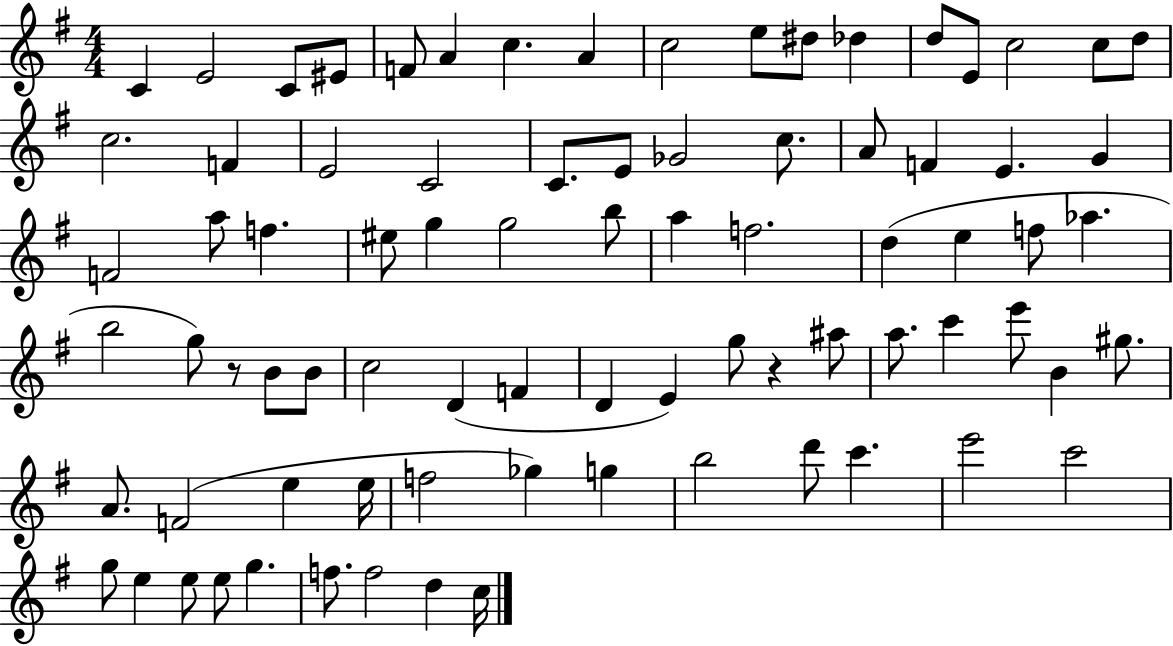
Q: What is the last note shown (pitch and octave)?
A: C5